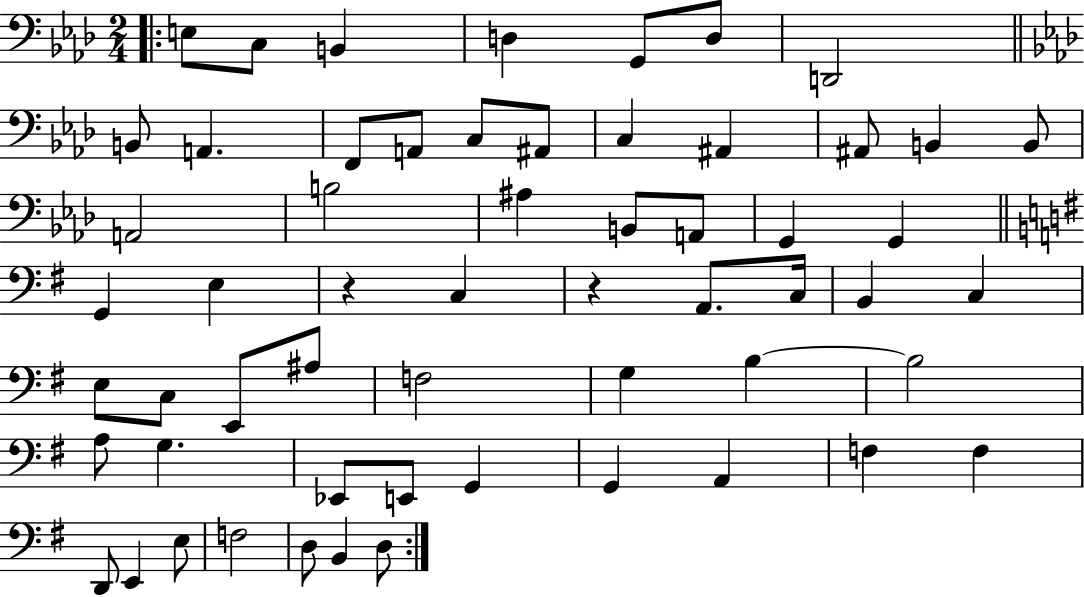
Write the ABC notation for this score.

X:1
T:
M:2/4
L:1/8
K:Ab clef=bass
|: =E, C, =B,,2 | =D,2 G,, =D, | =D,,4 ||
K:Fm clef=bass
=B,, =A,,3 | F,, =A,, C, ^A,, | C,2 ^A,,2 | ^A,, =B,,2 =B,, |
=A,,4 | =B,4 | ^A,2 =B,, =A,, | G,,2 G,,2 ||
K:G clef=bass
G,,2 E,2 | z2 C,2 | z2 A,,3/2 C,/2 | B,,2 C,2 |
E, C, E,, ^A, | =F,4 | G,2 B,2- | B,4 |
A, G,3 | _E,, =E,, G,,2 | G,,2 A,,2 | =F,2 =F,2 |
D,, E,,2 E, | =F,4 | D, B,,2 D, :|